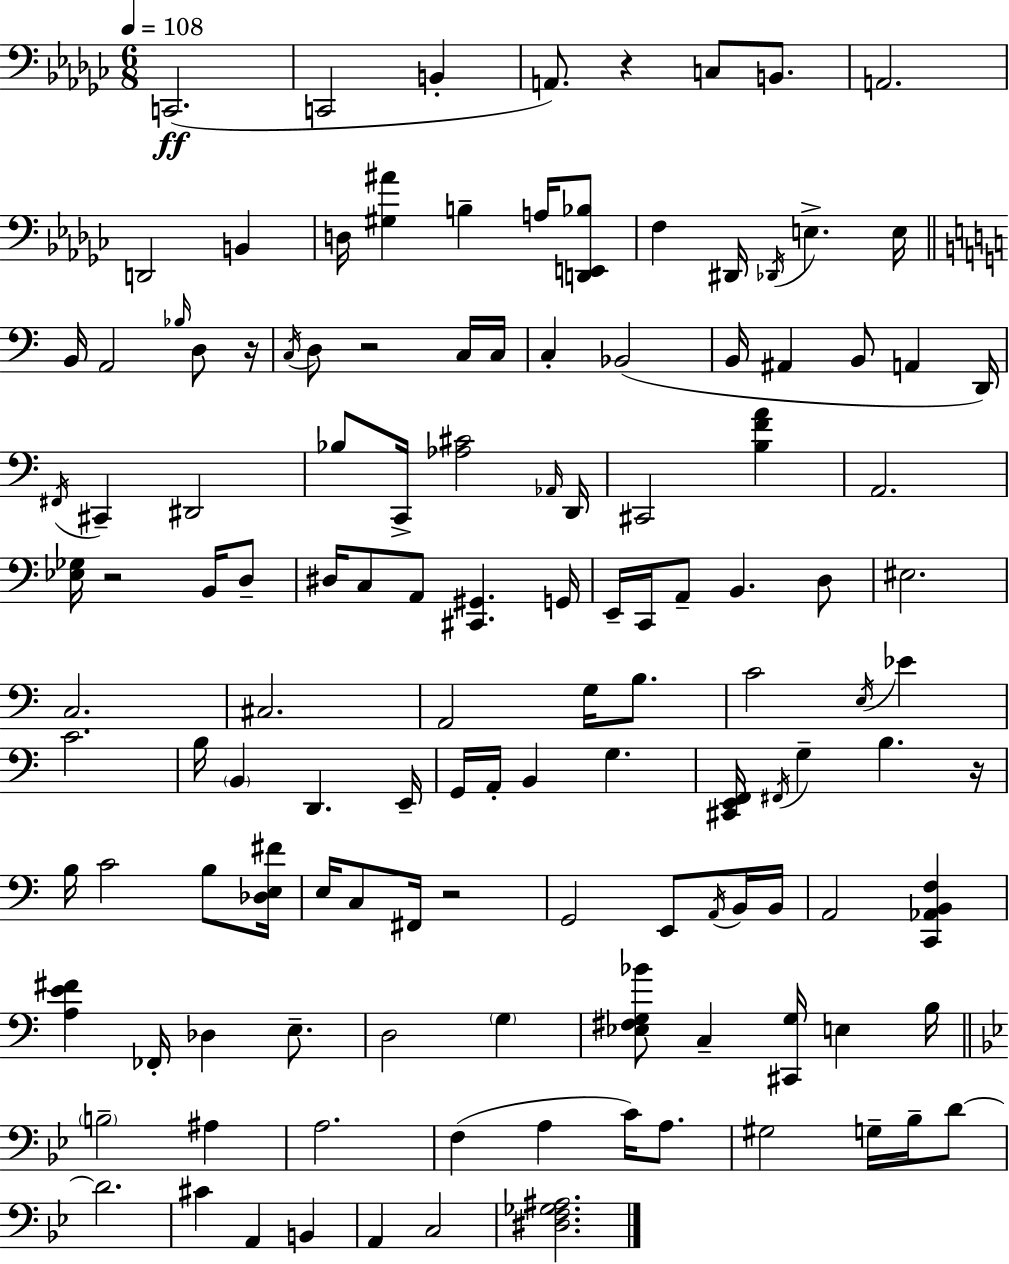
{
  \clef bass
  \numericTimeSignature
  \time 6/8
  \key ees \minor
  \tempo 4 = 108
  c,2.(\ff | c,2 b,4-. | a,8.) r4 c8 b,8. | a,2. | \break d,2 b,4 | d16 <gis ais'>4 b4-- a16 <d, e, bes>8 | f4 dis,16 \acciaccatura { des,16 } e4.-> e16 | \bar "||" \break \key a \minor b,16 a,2 \grace { bes16 } d8 r16 | \acciaccatura { c16 } d8 r2 c16 c16 | c4-. bes,2( | b,16 ais,4 b,8 a,4 d,16) | \break \acciaccatura { fis,16 } cis,4-- dis,2 | bes8 c,16-> <aes cis'>2 \grace { aes,16 } d,16 | cis,2 <b f' a'>4 | a,2. | \break <ees ges>16 r2 b,16 d8-- | dis16 c8 a,8 <cis, gis,>4. g,16 | e,16-- c,16 a,8-- b,4. d8 | eis2. | \break c2. | cis2. | a,2 g16 b8. | c'2 \acciaccatura { e16 } ees'4 | \break c'2. | b16 \parenthesize b,4 d,4. e,16-- | g,16 a,16-. b,4 g4. | <cis, e, f,>16 \acciaccatura { fis,16 } g4-- b4. r16 | \break b16 c'2 b8 <des e fis'>16 | e16 c8 fis,16 r2 | g,2 e,8 \acciaccatura { a,16 } b,16 b,16 | a,2 <c, aes, b, f>4 | \break <a e' fis'>4 fes,16-. des4 e8.-- | d2 \parenthesize g4 | <ees fis g bes'>8 c4-- <cis, g>16 e4 b16 | \bar "||" \break \key g \minor \parenthesize b2-- ais4 | a2. | f4( a4 c'16) a8. | gis2 g16-- bes16-- d'8~ | \break d'2. | cis'4 a,4 b,4 | a,4 c2 | <dis f ges ais>2. | \break \bar "|."
}